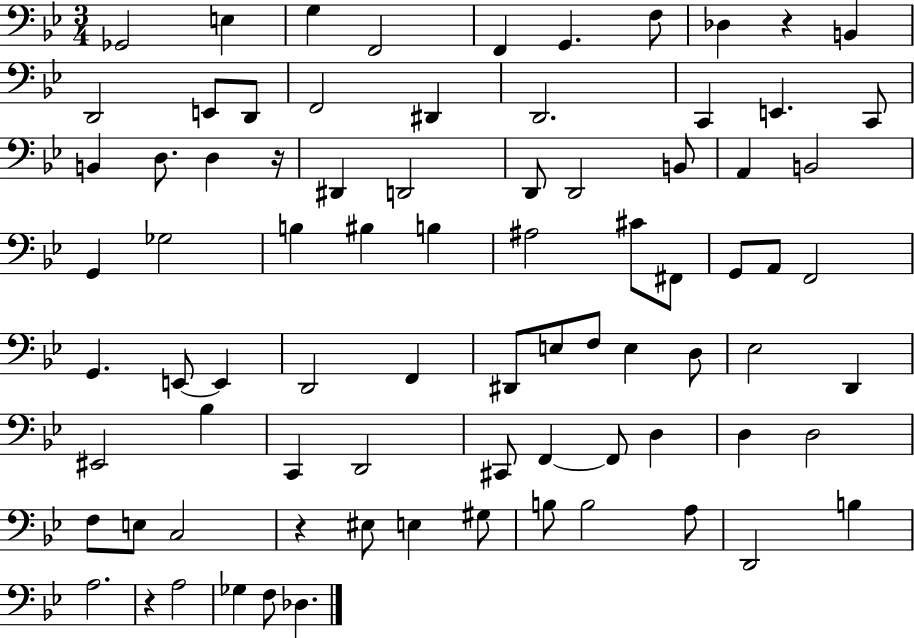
Gb2/h E3/q G3/q F2/h F2/q G2/q. F3/e Db3/q R/q B2/q D2/h E2/e D2/e F2/h D#2/q D2/h. C2/q E2/q. C2/e B2/q D3/e. D3/q R/s D#2/q D2/h D2/e D2/h B2/e A2/q B2/h G2/q Gb3/h B3/q B#3/q B3/q A#3/h C#4/e F#2/e G2/e A2/e F2/h G2/q. E2/e E2/q D2/h F2/q D#2/e E3/e F3/e E3/q D3/e Eb3/h D2/q E#2/h Bb3/q C2/q D2/h C#2/e F2/q F2/e D3/q D3/q D3/h F3/e E3/e C3/h R/q E#3/e E3/q G#3/e B3/e B3/h A3/e D2/h B3/q A3/h. R/q A3/h Gb3/q F3/e Db3/q.